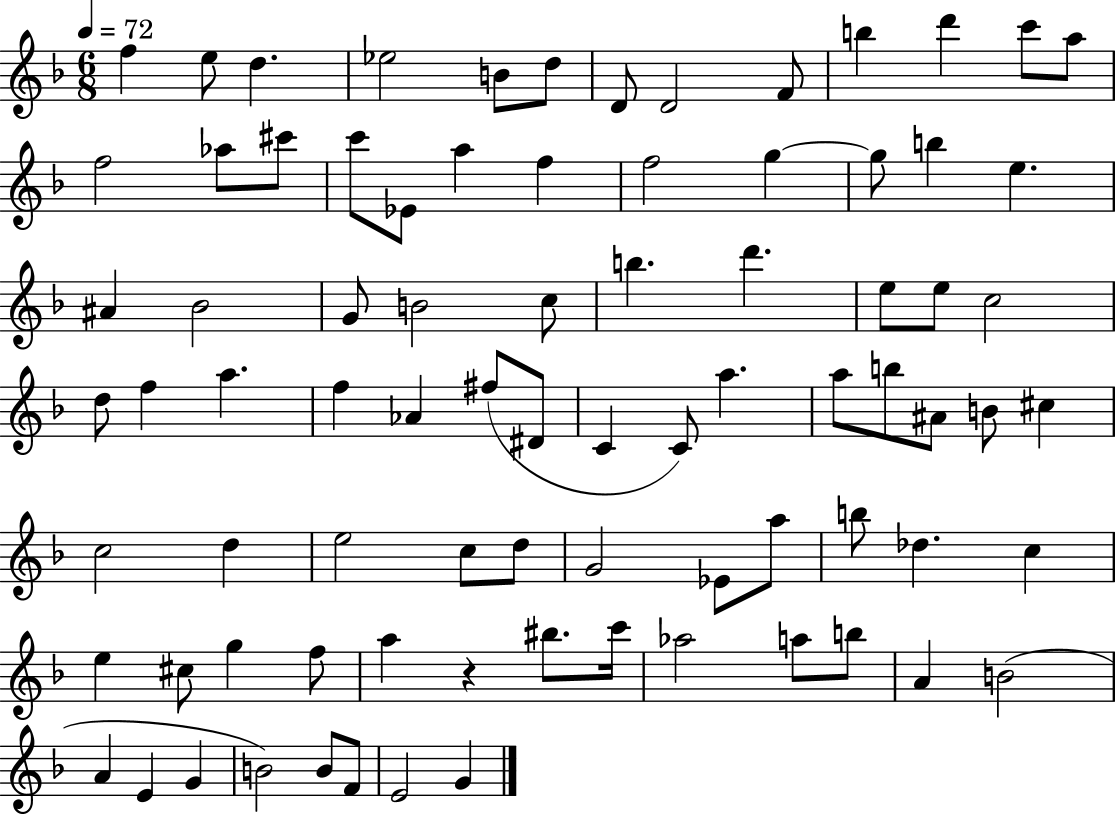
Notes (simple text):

F5/q E5/e D5/q. Eb5/h B4/e D5/e D4/e D4/h F4/e B5/q D6/q C6/e A5/e F5/h Ab5/e C#6/e C6/e Eb4/e A5/q F5/q F5/h G5/q G5/e B5/q E5/q. A#4/q Bb4/h G4/e B4/h C5/e B5/q. D6/q. E5/e E5/e C5/h D5/e F5/q A5/q. F5/q Ab4/q F#5/e D#4/e C4/q C4/e A5/q. A5/e B5/e A#4/e B4/e C#5/q C5/h D5/q E5/h C5/e D5/e G4/h Eb4/e A5/e B5/e Db5/q. C5/q E5/q C#5/e G5/q F5/e A5/q R/q B#5/e. C6/s Ab5/h A5/e B5/e A4/q B4/h A4/q E4/q G4/q B4/h B4/e F4/e E4/h G4/q